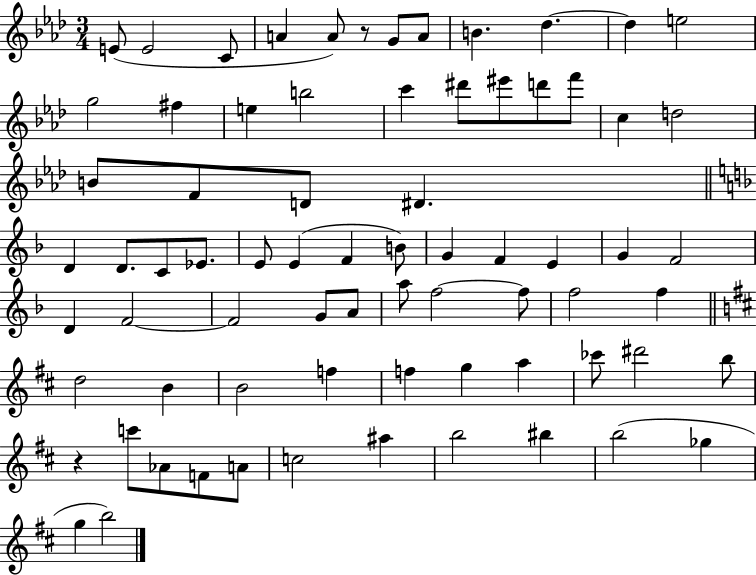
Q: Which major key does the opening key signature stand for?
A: Ab major